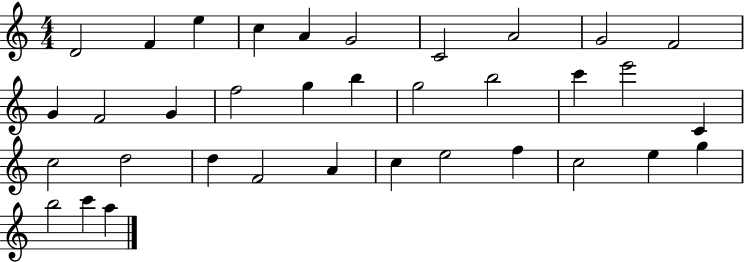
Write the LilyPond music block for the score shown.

{
  \clef treble
  \numericTimeSignature
  \time 4/4
  \key c \major
  d'2 f'4 e''4 | c''4 a'4 g'2 | c'2 a'2 | g'2 f'2 | \break g'4 f'2 g'4 | f''2 g''4 b''4 | g''2 b''2 | c'''4 e'''2 c'4 | \break c''2 d''2 | d''4 f'2 a'4 | c''4 e''2 f''4 | c''2 e''4 g''4 | \break b''2 c'''4 a''4 | \bar "|."
}